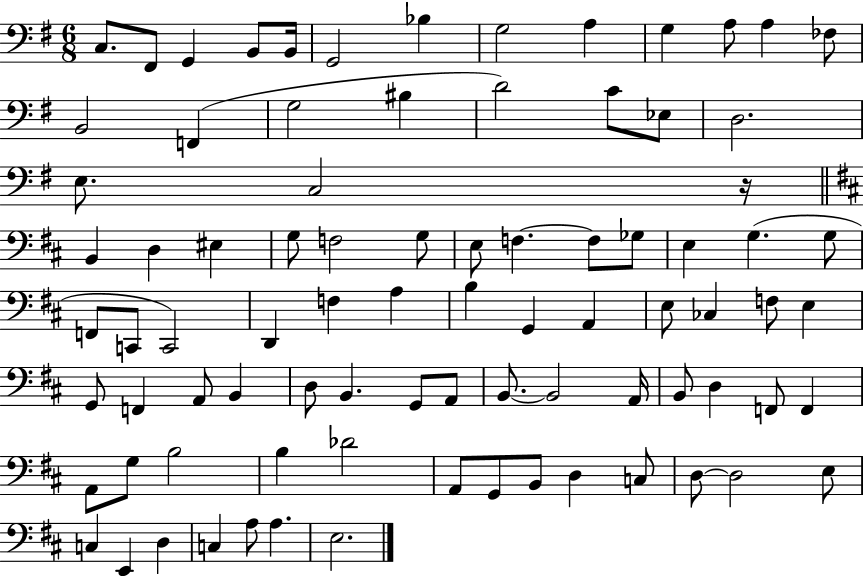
{
  \clef bass
  \numericTimeSignature
  \time 6/8
  \key g \major
  c8. fis,8 g,4 b,8 b,16 | g,2 bes4 | g2 a4 | g4 a8 a4 fes8 | \break b,2 f,4( | g2 bis4 | d'2) c'8 ees8 | d2. | \break e8. c2 r16 | \bar "||" \break \key b \minor b,4 d4 eis4 | g8 f2 g8 | e8 f4.~ f8 ges8 | e4 g4.( g8 | \break f,8 c,8 c,2) | d,4 f4 a4 | b4 g,4 a,4 | e8 ces4 f8 e4 | \break g,8 f,4 a,8 b,4 | d8 b,4. g,8 a,8 | b,8.~ b,2 a,16 | b,8 d4 f,8 f,4 | \break a,8 g8 b2 | b4 des'2 | a,8 g,8 b,8 d4 c8 | d8~ d2 e8 | \break c4 e,4 d4 | c4 a8 a4. | e2. | \bar "|."
}